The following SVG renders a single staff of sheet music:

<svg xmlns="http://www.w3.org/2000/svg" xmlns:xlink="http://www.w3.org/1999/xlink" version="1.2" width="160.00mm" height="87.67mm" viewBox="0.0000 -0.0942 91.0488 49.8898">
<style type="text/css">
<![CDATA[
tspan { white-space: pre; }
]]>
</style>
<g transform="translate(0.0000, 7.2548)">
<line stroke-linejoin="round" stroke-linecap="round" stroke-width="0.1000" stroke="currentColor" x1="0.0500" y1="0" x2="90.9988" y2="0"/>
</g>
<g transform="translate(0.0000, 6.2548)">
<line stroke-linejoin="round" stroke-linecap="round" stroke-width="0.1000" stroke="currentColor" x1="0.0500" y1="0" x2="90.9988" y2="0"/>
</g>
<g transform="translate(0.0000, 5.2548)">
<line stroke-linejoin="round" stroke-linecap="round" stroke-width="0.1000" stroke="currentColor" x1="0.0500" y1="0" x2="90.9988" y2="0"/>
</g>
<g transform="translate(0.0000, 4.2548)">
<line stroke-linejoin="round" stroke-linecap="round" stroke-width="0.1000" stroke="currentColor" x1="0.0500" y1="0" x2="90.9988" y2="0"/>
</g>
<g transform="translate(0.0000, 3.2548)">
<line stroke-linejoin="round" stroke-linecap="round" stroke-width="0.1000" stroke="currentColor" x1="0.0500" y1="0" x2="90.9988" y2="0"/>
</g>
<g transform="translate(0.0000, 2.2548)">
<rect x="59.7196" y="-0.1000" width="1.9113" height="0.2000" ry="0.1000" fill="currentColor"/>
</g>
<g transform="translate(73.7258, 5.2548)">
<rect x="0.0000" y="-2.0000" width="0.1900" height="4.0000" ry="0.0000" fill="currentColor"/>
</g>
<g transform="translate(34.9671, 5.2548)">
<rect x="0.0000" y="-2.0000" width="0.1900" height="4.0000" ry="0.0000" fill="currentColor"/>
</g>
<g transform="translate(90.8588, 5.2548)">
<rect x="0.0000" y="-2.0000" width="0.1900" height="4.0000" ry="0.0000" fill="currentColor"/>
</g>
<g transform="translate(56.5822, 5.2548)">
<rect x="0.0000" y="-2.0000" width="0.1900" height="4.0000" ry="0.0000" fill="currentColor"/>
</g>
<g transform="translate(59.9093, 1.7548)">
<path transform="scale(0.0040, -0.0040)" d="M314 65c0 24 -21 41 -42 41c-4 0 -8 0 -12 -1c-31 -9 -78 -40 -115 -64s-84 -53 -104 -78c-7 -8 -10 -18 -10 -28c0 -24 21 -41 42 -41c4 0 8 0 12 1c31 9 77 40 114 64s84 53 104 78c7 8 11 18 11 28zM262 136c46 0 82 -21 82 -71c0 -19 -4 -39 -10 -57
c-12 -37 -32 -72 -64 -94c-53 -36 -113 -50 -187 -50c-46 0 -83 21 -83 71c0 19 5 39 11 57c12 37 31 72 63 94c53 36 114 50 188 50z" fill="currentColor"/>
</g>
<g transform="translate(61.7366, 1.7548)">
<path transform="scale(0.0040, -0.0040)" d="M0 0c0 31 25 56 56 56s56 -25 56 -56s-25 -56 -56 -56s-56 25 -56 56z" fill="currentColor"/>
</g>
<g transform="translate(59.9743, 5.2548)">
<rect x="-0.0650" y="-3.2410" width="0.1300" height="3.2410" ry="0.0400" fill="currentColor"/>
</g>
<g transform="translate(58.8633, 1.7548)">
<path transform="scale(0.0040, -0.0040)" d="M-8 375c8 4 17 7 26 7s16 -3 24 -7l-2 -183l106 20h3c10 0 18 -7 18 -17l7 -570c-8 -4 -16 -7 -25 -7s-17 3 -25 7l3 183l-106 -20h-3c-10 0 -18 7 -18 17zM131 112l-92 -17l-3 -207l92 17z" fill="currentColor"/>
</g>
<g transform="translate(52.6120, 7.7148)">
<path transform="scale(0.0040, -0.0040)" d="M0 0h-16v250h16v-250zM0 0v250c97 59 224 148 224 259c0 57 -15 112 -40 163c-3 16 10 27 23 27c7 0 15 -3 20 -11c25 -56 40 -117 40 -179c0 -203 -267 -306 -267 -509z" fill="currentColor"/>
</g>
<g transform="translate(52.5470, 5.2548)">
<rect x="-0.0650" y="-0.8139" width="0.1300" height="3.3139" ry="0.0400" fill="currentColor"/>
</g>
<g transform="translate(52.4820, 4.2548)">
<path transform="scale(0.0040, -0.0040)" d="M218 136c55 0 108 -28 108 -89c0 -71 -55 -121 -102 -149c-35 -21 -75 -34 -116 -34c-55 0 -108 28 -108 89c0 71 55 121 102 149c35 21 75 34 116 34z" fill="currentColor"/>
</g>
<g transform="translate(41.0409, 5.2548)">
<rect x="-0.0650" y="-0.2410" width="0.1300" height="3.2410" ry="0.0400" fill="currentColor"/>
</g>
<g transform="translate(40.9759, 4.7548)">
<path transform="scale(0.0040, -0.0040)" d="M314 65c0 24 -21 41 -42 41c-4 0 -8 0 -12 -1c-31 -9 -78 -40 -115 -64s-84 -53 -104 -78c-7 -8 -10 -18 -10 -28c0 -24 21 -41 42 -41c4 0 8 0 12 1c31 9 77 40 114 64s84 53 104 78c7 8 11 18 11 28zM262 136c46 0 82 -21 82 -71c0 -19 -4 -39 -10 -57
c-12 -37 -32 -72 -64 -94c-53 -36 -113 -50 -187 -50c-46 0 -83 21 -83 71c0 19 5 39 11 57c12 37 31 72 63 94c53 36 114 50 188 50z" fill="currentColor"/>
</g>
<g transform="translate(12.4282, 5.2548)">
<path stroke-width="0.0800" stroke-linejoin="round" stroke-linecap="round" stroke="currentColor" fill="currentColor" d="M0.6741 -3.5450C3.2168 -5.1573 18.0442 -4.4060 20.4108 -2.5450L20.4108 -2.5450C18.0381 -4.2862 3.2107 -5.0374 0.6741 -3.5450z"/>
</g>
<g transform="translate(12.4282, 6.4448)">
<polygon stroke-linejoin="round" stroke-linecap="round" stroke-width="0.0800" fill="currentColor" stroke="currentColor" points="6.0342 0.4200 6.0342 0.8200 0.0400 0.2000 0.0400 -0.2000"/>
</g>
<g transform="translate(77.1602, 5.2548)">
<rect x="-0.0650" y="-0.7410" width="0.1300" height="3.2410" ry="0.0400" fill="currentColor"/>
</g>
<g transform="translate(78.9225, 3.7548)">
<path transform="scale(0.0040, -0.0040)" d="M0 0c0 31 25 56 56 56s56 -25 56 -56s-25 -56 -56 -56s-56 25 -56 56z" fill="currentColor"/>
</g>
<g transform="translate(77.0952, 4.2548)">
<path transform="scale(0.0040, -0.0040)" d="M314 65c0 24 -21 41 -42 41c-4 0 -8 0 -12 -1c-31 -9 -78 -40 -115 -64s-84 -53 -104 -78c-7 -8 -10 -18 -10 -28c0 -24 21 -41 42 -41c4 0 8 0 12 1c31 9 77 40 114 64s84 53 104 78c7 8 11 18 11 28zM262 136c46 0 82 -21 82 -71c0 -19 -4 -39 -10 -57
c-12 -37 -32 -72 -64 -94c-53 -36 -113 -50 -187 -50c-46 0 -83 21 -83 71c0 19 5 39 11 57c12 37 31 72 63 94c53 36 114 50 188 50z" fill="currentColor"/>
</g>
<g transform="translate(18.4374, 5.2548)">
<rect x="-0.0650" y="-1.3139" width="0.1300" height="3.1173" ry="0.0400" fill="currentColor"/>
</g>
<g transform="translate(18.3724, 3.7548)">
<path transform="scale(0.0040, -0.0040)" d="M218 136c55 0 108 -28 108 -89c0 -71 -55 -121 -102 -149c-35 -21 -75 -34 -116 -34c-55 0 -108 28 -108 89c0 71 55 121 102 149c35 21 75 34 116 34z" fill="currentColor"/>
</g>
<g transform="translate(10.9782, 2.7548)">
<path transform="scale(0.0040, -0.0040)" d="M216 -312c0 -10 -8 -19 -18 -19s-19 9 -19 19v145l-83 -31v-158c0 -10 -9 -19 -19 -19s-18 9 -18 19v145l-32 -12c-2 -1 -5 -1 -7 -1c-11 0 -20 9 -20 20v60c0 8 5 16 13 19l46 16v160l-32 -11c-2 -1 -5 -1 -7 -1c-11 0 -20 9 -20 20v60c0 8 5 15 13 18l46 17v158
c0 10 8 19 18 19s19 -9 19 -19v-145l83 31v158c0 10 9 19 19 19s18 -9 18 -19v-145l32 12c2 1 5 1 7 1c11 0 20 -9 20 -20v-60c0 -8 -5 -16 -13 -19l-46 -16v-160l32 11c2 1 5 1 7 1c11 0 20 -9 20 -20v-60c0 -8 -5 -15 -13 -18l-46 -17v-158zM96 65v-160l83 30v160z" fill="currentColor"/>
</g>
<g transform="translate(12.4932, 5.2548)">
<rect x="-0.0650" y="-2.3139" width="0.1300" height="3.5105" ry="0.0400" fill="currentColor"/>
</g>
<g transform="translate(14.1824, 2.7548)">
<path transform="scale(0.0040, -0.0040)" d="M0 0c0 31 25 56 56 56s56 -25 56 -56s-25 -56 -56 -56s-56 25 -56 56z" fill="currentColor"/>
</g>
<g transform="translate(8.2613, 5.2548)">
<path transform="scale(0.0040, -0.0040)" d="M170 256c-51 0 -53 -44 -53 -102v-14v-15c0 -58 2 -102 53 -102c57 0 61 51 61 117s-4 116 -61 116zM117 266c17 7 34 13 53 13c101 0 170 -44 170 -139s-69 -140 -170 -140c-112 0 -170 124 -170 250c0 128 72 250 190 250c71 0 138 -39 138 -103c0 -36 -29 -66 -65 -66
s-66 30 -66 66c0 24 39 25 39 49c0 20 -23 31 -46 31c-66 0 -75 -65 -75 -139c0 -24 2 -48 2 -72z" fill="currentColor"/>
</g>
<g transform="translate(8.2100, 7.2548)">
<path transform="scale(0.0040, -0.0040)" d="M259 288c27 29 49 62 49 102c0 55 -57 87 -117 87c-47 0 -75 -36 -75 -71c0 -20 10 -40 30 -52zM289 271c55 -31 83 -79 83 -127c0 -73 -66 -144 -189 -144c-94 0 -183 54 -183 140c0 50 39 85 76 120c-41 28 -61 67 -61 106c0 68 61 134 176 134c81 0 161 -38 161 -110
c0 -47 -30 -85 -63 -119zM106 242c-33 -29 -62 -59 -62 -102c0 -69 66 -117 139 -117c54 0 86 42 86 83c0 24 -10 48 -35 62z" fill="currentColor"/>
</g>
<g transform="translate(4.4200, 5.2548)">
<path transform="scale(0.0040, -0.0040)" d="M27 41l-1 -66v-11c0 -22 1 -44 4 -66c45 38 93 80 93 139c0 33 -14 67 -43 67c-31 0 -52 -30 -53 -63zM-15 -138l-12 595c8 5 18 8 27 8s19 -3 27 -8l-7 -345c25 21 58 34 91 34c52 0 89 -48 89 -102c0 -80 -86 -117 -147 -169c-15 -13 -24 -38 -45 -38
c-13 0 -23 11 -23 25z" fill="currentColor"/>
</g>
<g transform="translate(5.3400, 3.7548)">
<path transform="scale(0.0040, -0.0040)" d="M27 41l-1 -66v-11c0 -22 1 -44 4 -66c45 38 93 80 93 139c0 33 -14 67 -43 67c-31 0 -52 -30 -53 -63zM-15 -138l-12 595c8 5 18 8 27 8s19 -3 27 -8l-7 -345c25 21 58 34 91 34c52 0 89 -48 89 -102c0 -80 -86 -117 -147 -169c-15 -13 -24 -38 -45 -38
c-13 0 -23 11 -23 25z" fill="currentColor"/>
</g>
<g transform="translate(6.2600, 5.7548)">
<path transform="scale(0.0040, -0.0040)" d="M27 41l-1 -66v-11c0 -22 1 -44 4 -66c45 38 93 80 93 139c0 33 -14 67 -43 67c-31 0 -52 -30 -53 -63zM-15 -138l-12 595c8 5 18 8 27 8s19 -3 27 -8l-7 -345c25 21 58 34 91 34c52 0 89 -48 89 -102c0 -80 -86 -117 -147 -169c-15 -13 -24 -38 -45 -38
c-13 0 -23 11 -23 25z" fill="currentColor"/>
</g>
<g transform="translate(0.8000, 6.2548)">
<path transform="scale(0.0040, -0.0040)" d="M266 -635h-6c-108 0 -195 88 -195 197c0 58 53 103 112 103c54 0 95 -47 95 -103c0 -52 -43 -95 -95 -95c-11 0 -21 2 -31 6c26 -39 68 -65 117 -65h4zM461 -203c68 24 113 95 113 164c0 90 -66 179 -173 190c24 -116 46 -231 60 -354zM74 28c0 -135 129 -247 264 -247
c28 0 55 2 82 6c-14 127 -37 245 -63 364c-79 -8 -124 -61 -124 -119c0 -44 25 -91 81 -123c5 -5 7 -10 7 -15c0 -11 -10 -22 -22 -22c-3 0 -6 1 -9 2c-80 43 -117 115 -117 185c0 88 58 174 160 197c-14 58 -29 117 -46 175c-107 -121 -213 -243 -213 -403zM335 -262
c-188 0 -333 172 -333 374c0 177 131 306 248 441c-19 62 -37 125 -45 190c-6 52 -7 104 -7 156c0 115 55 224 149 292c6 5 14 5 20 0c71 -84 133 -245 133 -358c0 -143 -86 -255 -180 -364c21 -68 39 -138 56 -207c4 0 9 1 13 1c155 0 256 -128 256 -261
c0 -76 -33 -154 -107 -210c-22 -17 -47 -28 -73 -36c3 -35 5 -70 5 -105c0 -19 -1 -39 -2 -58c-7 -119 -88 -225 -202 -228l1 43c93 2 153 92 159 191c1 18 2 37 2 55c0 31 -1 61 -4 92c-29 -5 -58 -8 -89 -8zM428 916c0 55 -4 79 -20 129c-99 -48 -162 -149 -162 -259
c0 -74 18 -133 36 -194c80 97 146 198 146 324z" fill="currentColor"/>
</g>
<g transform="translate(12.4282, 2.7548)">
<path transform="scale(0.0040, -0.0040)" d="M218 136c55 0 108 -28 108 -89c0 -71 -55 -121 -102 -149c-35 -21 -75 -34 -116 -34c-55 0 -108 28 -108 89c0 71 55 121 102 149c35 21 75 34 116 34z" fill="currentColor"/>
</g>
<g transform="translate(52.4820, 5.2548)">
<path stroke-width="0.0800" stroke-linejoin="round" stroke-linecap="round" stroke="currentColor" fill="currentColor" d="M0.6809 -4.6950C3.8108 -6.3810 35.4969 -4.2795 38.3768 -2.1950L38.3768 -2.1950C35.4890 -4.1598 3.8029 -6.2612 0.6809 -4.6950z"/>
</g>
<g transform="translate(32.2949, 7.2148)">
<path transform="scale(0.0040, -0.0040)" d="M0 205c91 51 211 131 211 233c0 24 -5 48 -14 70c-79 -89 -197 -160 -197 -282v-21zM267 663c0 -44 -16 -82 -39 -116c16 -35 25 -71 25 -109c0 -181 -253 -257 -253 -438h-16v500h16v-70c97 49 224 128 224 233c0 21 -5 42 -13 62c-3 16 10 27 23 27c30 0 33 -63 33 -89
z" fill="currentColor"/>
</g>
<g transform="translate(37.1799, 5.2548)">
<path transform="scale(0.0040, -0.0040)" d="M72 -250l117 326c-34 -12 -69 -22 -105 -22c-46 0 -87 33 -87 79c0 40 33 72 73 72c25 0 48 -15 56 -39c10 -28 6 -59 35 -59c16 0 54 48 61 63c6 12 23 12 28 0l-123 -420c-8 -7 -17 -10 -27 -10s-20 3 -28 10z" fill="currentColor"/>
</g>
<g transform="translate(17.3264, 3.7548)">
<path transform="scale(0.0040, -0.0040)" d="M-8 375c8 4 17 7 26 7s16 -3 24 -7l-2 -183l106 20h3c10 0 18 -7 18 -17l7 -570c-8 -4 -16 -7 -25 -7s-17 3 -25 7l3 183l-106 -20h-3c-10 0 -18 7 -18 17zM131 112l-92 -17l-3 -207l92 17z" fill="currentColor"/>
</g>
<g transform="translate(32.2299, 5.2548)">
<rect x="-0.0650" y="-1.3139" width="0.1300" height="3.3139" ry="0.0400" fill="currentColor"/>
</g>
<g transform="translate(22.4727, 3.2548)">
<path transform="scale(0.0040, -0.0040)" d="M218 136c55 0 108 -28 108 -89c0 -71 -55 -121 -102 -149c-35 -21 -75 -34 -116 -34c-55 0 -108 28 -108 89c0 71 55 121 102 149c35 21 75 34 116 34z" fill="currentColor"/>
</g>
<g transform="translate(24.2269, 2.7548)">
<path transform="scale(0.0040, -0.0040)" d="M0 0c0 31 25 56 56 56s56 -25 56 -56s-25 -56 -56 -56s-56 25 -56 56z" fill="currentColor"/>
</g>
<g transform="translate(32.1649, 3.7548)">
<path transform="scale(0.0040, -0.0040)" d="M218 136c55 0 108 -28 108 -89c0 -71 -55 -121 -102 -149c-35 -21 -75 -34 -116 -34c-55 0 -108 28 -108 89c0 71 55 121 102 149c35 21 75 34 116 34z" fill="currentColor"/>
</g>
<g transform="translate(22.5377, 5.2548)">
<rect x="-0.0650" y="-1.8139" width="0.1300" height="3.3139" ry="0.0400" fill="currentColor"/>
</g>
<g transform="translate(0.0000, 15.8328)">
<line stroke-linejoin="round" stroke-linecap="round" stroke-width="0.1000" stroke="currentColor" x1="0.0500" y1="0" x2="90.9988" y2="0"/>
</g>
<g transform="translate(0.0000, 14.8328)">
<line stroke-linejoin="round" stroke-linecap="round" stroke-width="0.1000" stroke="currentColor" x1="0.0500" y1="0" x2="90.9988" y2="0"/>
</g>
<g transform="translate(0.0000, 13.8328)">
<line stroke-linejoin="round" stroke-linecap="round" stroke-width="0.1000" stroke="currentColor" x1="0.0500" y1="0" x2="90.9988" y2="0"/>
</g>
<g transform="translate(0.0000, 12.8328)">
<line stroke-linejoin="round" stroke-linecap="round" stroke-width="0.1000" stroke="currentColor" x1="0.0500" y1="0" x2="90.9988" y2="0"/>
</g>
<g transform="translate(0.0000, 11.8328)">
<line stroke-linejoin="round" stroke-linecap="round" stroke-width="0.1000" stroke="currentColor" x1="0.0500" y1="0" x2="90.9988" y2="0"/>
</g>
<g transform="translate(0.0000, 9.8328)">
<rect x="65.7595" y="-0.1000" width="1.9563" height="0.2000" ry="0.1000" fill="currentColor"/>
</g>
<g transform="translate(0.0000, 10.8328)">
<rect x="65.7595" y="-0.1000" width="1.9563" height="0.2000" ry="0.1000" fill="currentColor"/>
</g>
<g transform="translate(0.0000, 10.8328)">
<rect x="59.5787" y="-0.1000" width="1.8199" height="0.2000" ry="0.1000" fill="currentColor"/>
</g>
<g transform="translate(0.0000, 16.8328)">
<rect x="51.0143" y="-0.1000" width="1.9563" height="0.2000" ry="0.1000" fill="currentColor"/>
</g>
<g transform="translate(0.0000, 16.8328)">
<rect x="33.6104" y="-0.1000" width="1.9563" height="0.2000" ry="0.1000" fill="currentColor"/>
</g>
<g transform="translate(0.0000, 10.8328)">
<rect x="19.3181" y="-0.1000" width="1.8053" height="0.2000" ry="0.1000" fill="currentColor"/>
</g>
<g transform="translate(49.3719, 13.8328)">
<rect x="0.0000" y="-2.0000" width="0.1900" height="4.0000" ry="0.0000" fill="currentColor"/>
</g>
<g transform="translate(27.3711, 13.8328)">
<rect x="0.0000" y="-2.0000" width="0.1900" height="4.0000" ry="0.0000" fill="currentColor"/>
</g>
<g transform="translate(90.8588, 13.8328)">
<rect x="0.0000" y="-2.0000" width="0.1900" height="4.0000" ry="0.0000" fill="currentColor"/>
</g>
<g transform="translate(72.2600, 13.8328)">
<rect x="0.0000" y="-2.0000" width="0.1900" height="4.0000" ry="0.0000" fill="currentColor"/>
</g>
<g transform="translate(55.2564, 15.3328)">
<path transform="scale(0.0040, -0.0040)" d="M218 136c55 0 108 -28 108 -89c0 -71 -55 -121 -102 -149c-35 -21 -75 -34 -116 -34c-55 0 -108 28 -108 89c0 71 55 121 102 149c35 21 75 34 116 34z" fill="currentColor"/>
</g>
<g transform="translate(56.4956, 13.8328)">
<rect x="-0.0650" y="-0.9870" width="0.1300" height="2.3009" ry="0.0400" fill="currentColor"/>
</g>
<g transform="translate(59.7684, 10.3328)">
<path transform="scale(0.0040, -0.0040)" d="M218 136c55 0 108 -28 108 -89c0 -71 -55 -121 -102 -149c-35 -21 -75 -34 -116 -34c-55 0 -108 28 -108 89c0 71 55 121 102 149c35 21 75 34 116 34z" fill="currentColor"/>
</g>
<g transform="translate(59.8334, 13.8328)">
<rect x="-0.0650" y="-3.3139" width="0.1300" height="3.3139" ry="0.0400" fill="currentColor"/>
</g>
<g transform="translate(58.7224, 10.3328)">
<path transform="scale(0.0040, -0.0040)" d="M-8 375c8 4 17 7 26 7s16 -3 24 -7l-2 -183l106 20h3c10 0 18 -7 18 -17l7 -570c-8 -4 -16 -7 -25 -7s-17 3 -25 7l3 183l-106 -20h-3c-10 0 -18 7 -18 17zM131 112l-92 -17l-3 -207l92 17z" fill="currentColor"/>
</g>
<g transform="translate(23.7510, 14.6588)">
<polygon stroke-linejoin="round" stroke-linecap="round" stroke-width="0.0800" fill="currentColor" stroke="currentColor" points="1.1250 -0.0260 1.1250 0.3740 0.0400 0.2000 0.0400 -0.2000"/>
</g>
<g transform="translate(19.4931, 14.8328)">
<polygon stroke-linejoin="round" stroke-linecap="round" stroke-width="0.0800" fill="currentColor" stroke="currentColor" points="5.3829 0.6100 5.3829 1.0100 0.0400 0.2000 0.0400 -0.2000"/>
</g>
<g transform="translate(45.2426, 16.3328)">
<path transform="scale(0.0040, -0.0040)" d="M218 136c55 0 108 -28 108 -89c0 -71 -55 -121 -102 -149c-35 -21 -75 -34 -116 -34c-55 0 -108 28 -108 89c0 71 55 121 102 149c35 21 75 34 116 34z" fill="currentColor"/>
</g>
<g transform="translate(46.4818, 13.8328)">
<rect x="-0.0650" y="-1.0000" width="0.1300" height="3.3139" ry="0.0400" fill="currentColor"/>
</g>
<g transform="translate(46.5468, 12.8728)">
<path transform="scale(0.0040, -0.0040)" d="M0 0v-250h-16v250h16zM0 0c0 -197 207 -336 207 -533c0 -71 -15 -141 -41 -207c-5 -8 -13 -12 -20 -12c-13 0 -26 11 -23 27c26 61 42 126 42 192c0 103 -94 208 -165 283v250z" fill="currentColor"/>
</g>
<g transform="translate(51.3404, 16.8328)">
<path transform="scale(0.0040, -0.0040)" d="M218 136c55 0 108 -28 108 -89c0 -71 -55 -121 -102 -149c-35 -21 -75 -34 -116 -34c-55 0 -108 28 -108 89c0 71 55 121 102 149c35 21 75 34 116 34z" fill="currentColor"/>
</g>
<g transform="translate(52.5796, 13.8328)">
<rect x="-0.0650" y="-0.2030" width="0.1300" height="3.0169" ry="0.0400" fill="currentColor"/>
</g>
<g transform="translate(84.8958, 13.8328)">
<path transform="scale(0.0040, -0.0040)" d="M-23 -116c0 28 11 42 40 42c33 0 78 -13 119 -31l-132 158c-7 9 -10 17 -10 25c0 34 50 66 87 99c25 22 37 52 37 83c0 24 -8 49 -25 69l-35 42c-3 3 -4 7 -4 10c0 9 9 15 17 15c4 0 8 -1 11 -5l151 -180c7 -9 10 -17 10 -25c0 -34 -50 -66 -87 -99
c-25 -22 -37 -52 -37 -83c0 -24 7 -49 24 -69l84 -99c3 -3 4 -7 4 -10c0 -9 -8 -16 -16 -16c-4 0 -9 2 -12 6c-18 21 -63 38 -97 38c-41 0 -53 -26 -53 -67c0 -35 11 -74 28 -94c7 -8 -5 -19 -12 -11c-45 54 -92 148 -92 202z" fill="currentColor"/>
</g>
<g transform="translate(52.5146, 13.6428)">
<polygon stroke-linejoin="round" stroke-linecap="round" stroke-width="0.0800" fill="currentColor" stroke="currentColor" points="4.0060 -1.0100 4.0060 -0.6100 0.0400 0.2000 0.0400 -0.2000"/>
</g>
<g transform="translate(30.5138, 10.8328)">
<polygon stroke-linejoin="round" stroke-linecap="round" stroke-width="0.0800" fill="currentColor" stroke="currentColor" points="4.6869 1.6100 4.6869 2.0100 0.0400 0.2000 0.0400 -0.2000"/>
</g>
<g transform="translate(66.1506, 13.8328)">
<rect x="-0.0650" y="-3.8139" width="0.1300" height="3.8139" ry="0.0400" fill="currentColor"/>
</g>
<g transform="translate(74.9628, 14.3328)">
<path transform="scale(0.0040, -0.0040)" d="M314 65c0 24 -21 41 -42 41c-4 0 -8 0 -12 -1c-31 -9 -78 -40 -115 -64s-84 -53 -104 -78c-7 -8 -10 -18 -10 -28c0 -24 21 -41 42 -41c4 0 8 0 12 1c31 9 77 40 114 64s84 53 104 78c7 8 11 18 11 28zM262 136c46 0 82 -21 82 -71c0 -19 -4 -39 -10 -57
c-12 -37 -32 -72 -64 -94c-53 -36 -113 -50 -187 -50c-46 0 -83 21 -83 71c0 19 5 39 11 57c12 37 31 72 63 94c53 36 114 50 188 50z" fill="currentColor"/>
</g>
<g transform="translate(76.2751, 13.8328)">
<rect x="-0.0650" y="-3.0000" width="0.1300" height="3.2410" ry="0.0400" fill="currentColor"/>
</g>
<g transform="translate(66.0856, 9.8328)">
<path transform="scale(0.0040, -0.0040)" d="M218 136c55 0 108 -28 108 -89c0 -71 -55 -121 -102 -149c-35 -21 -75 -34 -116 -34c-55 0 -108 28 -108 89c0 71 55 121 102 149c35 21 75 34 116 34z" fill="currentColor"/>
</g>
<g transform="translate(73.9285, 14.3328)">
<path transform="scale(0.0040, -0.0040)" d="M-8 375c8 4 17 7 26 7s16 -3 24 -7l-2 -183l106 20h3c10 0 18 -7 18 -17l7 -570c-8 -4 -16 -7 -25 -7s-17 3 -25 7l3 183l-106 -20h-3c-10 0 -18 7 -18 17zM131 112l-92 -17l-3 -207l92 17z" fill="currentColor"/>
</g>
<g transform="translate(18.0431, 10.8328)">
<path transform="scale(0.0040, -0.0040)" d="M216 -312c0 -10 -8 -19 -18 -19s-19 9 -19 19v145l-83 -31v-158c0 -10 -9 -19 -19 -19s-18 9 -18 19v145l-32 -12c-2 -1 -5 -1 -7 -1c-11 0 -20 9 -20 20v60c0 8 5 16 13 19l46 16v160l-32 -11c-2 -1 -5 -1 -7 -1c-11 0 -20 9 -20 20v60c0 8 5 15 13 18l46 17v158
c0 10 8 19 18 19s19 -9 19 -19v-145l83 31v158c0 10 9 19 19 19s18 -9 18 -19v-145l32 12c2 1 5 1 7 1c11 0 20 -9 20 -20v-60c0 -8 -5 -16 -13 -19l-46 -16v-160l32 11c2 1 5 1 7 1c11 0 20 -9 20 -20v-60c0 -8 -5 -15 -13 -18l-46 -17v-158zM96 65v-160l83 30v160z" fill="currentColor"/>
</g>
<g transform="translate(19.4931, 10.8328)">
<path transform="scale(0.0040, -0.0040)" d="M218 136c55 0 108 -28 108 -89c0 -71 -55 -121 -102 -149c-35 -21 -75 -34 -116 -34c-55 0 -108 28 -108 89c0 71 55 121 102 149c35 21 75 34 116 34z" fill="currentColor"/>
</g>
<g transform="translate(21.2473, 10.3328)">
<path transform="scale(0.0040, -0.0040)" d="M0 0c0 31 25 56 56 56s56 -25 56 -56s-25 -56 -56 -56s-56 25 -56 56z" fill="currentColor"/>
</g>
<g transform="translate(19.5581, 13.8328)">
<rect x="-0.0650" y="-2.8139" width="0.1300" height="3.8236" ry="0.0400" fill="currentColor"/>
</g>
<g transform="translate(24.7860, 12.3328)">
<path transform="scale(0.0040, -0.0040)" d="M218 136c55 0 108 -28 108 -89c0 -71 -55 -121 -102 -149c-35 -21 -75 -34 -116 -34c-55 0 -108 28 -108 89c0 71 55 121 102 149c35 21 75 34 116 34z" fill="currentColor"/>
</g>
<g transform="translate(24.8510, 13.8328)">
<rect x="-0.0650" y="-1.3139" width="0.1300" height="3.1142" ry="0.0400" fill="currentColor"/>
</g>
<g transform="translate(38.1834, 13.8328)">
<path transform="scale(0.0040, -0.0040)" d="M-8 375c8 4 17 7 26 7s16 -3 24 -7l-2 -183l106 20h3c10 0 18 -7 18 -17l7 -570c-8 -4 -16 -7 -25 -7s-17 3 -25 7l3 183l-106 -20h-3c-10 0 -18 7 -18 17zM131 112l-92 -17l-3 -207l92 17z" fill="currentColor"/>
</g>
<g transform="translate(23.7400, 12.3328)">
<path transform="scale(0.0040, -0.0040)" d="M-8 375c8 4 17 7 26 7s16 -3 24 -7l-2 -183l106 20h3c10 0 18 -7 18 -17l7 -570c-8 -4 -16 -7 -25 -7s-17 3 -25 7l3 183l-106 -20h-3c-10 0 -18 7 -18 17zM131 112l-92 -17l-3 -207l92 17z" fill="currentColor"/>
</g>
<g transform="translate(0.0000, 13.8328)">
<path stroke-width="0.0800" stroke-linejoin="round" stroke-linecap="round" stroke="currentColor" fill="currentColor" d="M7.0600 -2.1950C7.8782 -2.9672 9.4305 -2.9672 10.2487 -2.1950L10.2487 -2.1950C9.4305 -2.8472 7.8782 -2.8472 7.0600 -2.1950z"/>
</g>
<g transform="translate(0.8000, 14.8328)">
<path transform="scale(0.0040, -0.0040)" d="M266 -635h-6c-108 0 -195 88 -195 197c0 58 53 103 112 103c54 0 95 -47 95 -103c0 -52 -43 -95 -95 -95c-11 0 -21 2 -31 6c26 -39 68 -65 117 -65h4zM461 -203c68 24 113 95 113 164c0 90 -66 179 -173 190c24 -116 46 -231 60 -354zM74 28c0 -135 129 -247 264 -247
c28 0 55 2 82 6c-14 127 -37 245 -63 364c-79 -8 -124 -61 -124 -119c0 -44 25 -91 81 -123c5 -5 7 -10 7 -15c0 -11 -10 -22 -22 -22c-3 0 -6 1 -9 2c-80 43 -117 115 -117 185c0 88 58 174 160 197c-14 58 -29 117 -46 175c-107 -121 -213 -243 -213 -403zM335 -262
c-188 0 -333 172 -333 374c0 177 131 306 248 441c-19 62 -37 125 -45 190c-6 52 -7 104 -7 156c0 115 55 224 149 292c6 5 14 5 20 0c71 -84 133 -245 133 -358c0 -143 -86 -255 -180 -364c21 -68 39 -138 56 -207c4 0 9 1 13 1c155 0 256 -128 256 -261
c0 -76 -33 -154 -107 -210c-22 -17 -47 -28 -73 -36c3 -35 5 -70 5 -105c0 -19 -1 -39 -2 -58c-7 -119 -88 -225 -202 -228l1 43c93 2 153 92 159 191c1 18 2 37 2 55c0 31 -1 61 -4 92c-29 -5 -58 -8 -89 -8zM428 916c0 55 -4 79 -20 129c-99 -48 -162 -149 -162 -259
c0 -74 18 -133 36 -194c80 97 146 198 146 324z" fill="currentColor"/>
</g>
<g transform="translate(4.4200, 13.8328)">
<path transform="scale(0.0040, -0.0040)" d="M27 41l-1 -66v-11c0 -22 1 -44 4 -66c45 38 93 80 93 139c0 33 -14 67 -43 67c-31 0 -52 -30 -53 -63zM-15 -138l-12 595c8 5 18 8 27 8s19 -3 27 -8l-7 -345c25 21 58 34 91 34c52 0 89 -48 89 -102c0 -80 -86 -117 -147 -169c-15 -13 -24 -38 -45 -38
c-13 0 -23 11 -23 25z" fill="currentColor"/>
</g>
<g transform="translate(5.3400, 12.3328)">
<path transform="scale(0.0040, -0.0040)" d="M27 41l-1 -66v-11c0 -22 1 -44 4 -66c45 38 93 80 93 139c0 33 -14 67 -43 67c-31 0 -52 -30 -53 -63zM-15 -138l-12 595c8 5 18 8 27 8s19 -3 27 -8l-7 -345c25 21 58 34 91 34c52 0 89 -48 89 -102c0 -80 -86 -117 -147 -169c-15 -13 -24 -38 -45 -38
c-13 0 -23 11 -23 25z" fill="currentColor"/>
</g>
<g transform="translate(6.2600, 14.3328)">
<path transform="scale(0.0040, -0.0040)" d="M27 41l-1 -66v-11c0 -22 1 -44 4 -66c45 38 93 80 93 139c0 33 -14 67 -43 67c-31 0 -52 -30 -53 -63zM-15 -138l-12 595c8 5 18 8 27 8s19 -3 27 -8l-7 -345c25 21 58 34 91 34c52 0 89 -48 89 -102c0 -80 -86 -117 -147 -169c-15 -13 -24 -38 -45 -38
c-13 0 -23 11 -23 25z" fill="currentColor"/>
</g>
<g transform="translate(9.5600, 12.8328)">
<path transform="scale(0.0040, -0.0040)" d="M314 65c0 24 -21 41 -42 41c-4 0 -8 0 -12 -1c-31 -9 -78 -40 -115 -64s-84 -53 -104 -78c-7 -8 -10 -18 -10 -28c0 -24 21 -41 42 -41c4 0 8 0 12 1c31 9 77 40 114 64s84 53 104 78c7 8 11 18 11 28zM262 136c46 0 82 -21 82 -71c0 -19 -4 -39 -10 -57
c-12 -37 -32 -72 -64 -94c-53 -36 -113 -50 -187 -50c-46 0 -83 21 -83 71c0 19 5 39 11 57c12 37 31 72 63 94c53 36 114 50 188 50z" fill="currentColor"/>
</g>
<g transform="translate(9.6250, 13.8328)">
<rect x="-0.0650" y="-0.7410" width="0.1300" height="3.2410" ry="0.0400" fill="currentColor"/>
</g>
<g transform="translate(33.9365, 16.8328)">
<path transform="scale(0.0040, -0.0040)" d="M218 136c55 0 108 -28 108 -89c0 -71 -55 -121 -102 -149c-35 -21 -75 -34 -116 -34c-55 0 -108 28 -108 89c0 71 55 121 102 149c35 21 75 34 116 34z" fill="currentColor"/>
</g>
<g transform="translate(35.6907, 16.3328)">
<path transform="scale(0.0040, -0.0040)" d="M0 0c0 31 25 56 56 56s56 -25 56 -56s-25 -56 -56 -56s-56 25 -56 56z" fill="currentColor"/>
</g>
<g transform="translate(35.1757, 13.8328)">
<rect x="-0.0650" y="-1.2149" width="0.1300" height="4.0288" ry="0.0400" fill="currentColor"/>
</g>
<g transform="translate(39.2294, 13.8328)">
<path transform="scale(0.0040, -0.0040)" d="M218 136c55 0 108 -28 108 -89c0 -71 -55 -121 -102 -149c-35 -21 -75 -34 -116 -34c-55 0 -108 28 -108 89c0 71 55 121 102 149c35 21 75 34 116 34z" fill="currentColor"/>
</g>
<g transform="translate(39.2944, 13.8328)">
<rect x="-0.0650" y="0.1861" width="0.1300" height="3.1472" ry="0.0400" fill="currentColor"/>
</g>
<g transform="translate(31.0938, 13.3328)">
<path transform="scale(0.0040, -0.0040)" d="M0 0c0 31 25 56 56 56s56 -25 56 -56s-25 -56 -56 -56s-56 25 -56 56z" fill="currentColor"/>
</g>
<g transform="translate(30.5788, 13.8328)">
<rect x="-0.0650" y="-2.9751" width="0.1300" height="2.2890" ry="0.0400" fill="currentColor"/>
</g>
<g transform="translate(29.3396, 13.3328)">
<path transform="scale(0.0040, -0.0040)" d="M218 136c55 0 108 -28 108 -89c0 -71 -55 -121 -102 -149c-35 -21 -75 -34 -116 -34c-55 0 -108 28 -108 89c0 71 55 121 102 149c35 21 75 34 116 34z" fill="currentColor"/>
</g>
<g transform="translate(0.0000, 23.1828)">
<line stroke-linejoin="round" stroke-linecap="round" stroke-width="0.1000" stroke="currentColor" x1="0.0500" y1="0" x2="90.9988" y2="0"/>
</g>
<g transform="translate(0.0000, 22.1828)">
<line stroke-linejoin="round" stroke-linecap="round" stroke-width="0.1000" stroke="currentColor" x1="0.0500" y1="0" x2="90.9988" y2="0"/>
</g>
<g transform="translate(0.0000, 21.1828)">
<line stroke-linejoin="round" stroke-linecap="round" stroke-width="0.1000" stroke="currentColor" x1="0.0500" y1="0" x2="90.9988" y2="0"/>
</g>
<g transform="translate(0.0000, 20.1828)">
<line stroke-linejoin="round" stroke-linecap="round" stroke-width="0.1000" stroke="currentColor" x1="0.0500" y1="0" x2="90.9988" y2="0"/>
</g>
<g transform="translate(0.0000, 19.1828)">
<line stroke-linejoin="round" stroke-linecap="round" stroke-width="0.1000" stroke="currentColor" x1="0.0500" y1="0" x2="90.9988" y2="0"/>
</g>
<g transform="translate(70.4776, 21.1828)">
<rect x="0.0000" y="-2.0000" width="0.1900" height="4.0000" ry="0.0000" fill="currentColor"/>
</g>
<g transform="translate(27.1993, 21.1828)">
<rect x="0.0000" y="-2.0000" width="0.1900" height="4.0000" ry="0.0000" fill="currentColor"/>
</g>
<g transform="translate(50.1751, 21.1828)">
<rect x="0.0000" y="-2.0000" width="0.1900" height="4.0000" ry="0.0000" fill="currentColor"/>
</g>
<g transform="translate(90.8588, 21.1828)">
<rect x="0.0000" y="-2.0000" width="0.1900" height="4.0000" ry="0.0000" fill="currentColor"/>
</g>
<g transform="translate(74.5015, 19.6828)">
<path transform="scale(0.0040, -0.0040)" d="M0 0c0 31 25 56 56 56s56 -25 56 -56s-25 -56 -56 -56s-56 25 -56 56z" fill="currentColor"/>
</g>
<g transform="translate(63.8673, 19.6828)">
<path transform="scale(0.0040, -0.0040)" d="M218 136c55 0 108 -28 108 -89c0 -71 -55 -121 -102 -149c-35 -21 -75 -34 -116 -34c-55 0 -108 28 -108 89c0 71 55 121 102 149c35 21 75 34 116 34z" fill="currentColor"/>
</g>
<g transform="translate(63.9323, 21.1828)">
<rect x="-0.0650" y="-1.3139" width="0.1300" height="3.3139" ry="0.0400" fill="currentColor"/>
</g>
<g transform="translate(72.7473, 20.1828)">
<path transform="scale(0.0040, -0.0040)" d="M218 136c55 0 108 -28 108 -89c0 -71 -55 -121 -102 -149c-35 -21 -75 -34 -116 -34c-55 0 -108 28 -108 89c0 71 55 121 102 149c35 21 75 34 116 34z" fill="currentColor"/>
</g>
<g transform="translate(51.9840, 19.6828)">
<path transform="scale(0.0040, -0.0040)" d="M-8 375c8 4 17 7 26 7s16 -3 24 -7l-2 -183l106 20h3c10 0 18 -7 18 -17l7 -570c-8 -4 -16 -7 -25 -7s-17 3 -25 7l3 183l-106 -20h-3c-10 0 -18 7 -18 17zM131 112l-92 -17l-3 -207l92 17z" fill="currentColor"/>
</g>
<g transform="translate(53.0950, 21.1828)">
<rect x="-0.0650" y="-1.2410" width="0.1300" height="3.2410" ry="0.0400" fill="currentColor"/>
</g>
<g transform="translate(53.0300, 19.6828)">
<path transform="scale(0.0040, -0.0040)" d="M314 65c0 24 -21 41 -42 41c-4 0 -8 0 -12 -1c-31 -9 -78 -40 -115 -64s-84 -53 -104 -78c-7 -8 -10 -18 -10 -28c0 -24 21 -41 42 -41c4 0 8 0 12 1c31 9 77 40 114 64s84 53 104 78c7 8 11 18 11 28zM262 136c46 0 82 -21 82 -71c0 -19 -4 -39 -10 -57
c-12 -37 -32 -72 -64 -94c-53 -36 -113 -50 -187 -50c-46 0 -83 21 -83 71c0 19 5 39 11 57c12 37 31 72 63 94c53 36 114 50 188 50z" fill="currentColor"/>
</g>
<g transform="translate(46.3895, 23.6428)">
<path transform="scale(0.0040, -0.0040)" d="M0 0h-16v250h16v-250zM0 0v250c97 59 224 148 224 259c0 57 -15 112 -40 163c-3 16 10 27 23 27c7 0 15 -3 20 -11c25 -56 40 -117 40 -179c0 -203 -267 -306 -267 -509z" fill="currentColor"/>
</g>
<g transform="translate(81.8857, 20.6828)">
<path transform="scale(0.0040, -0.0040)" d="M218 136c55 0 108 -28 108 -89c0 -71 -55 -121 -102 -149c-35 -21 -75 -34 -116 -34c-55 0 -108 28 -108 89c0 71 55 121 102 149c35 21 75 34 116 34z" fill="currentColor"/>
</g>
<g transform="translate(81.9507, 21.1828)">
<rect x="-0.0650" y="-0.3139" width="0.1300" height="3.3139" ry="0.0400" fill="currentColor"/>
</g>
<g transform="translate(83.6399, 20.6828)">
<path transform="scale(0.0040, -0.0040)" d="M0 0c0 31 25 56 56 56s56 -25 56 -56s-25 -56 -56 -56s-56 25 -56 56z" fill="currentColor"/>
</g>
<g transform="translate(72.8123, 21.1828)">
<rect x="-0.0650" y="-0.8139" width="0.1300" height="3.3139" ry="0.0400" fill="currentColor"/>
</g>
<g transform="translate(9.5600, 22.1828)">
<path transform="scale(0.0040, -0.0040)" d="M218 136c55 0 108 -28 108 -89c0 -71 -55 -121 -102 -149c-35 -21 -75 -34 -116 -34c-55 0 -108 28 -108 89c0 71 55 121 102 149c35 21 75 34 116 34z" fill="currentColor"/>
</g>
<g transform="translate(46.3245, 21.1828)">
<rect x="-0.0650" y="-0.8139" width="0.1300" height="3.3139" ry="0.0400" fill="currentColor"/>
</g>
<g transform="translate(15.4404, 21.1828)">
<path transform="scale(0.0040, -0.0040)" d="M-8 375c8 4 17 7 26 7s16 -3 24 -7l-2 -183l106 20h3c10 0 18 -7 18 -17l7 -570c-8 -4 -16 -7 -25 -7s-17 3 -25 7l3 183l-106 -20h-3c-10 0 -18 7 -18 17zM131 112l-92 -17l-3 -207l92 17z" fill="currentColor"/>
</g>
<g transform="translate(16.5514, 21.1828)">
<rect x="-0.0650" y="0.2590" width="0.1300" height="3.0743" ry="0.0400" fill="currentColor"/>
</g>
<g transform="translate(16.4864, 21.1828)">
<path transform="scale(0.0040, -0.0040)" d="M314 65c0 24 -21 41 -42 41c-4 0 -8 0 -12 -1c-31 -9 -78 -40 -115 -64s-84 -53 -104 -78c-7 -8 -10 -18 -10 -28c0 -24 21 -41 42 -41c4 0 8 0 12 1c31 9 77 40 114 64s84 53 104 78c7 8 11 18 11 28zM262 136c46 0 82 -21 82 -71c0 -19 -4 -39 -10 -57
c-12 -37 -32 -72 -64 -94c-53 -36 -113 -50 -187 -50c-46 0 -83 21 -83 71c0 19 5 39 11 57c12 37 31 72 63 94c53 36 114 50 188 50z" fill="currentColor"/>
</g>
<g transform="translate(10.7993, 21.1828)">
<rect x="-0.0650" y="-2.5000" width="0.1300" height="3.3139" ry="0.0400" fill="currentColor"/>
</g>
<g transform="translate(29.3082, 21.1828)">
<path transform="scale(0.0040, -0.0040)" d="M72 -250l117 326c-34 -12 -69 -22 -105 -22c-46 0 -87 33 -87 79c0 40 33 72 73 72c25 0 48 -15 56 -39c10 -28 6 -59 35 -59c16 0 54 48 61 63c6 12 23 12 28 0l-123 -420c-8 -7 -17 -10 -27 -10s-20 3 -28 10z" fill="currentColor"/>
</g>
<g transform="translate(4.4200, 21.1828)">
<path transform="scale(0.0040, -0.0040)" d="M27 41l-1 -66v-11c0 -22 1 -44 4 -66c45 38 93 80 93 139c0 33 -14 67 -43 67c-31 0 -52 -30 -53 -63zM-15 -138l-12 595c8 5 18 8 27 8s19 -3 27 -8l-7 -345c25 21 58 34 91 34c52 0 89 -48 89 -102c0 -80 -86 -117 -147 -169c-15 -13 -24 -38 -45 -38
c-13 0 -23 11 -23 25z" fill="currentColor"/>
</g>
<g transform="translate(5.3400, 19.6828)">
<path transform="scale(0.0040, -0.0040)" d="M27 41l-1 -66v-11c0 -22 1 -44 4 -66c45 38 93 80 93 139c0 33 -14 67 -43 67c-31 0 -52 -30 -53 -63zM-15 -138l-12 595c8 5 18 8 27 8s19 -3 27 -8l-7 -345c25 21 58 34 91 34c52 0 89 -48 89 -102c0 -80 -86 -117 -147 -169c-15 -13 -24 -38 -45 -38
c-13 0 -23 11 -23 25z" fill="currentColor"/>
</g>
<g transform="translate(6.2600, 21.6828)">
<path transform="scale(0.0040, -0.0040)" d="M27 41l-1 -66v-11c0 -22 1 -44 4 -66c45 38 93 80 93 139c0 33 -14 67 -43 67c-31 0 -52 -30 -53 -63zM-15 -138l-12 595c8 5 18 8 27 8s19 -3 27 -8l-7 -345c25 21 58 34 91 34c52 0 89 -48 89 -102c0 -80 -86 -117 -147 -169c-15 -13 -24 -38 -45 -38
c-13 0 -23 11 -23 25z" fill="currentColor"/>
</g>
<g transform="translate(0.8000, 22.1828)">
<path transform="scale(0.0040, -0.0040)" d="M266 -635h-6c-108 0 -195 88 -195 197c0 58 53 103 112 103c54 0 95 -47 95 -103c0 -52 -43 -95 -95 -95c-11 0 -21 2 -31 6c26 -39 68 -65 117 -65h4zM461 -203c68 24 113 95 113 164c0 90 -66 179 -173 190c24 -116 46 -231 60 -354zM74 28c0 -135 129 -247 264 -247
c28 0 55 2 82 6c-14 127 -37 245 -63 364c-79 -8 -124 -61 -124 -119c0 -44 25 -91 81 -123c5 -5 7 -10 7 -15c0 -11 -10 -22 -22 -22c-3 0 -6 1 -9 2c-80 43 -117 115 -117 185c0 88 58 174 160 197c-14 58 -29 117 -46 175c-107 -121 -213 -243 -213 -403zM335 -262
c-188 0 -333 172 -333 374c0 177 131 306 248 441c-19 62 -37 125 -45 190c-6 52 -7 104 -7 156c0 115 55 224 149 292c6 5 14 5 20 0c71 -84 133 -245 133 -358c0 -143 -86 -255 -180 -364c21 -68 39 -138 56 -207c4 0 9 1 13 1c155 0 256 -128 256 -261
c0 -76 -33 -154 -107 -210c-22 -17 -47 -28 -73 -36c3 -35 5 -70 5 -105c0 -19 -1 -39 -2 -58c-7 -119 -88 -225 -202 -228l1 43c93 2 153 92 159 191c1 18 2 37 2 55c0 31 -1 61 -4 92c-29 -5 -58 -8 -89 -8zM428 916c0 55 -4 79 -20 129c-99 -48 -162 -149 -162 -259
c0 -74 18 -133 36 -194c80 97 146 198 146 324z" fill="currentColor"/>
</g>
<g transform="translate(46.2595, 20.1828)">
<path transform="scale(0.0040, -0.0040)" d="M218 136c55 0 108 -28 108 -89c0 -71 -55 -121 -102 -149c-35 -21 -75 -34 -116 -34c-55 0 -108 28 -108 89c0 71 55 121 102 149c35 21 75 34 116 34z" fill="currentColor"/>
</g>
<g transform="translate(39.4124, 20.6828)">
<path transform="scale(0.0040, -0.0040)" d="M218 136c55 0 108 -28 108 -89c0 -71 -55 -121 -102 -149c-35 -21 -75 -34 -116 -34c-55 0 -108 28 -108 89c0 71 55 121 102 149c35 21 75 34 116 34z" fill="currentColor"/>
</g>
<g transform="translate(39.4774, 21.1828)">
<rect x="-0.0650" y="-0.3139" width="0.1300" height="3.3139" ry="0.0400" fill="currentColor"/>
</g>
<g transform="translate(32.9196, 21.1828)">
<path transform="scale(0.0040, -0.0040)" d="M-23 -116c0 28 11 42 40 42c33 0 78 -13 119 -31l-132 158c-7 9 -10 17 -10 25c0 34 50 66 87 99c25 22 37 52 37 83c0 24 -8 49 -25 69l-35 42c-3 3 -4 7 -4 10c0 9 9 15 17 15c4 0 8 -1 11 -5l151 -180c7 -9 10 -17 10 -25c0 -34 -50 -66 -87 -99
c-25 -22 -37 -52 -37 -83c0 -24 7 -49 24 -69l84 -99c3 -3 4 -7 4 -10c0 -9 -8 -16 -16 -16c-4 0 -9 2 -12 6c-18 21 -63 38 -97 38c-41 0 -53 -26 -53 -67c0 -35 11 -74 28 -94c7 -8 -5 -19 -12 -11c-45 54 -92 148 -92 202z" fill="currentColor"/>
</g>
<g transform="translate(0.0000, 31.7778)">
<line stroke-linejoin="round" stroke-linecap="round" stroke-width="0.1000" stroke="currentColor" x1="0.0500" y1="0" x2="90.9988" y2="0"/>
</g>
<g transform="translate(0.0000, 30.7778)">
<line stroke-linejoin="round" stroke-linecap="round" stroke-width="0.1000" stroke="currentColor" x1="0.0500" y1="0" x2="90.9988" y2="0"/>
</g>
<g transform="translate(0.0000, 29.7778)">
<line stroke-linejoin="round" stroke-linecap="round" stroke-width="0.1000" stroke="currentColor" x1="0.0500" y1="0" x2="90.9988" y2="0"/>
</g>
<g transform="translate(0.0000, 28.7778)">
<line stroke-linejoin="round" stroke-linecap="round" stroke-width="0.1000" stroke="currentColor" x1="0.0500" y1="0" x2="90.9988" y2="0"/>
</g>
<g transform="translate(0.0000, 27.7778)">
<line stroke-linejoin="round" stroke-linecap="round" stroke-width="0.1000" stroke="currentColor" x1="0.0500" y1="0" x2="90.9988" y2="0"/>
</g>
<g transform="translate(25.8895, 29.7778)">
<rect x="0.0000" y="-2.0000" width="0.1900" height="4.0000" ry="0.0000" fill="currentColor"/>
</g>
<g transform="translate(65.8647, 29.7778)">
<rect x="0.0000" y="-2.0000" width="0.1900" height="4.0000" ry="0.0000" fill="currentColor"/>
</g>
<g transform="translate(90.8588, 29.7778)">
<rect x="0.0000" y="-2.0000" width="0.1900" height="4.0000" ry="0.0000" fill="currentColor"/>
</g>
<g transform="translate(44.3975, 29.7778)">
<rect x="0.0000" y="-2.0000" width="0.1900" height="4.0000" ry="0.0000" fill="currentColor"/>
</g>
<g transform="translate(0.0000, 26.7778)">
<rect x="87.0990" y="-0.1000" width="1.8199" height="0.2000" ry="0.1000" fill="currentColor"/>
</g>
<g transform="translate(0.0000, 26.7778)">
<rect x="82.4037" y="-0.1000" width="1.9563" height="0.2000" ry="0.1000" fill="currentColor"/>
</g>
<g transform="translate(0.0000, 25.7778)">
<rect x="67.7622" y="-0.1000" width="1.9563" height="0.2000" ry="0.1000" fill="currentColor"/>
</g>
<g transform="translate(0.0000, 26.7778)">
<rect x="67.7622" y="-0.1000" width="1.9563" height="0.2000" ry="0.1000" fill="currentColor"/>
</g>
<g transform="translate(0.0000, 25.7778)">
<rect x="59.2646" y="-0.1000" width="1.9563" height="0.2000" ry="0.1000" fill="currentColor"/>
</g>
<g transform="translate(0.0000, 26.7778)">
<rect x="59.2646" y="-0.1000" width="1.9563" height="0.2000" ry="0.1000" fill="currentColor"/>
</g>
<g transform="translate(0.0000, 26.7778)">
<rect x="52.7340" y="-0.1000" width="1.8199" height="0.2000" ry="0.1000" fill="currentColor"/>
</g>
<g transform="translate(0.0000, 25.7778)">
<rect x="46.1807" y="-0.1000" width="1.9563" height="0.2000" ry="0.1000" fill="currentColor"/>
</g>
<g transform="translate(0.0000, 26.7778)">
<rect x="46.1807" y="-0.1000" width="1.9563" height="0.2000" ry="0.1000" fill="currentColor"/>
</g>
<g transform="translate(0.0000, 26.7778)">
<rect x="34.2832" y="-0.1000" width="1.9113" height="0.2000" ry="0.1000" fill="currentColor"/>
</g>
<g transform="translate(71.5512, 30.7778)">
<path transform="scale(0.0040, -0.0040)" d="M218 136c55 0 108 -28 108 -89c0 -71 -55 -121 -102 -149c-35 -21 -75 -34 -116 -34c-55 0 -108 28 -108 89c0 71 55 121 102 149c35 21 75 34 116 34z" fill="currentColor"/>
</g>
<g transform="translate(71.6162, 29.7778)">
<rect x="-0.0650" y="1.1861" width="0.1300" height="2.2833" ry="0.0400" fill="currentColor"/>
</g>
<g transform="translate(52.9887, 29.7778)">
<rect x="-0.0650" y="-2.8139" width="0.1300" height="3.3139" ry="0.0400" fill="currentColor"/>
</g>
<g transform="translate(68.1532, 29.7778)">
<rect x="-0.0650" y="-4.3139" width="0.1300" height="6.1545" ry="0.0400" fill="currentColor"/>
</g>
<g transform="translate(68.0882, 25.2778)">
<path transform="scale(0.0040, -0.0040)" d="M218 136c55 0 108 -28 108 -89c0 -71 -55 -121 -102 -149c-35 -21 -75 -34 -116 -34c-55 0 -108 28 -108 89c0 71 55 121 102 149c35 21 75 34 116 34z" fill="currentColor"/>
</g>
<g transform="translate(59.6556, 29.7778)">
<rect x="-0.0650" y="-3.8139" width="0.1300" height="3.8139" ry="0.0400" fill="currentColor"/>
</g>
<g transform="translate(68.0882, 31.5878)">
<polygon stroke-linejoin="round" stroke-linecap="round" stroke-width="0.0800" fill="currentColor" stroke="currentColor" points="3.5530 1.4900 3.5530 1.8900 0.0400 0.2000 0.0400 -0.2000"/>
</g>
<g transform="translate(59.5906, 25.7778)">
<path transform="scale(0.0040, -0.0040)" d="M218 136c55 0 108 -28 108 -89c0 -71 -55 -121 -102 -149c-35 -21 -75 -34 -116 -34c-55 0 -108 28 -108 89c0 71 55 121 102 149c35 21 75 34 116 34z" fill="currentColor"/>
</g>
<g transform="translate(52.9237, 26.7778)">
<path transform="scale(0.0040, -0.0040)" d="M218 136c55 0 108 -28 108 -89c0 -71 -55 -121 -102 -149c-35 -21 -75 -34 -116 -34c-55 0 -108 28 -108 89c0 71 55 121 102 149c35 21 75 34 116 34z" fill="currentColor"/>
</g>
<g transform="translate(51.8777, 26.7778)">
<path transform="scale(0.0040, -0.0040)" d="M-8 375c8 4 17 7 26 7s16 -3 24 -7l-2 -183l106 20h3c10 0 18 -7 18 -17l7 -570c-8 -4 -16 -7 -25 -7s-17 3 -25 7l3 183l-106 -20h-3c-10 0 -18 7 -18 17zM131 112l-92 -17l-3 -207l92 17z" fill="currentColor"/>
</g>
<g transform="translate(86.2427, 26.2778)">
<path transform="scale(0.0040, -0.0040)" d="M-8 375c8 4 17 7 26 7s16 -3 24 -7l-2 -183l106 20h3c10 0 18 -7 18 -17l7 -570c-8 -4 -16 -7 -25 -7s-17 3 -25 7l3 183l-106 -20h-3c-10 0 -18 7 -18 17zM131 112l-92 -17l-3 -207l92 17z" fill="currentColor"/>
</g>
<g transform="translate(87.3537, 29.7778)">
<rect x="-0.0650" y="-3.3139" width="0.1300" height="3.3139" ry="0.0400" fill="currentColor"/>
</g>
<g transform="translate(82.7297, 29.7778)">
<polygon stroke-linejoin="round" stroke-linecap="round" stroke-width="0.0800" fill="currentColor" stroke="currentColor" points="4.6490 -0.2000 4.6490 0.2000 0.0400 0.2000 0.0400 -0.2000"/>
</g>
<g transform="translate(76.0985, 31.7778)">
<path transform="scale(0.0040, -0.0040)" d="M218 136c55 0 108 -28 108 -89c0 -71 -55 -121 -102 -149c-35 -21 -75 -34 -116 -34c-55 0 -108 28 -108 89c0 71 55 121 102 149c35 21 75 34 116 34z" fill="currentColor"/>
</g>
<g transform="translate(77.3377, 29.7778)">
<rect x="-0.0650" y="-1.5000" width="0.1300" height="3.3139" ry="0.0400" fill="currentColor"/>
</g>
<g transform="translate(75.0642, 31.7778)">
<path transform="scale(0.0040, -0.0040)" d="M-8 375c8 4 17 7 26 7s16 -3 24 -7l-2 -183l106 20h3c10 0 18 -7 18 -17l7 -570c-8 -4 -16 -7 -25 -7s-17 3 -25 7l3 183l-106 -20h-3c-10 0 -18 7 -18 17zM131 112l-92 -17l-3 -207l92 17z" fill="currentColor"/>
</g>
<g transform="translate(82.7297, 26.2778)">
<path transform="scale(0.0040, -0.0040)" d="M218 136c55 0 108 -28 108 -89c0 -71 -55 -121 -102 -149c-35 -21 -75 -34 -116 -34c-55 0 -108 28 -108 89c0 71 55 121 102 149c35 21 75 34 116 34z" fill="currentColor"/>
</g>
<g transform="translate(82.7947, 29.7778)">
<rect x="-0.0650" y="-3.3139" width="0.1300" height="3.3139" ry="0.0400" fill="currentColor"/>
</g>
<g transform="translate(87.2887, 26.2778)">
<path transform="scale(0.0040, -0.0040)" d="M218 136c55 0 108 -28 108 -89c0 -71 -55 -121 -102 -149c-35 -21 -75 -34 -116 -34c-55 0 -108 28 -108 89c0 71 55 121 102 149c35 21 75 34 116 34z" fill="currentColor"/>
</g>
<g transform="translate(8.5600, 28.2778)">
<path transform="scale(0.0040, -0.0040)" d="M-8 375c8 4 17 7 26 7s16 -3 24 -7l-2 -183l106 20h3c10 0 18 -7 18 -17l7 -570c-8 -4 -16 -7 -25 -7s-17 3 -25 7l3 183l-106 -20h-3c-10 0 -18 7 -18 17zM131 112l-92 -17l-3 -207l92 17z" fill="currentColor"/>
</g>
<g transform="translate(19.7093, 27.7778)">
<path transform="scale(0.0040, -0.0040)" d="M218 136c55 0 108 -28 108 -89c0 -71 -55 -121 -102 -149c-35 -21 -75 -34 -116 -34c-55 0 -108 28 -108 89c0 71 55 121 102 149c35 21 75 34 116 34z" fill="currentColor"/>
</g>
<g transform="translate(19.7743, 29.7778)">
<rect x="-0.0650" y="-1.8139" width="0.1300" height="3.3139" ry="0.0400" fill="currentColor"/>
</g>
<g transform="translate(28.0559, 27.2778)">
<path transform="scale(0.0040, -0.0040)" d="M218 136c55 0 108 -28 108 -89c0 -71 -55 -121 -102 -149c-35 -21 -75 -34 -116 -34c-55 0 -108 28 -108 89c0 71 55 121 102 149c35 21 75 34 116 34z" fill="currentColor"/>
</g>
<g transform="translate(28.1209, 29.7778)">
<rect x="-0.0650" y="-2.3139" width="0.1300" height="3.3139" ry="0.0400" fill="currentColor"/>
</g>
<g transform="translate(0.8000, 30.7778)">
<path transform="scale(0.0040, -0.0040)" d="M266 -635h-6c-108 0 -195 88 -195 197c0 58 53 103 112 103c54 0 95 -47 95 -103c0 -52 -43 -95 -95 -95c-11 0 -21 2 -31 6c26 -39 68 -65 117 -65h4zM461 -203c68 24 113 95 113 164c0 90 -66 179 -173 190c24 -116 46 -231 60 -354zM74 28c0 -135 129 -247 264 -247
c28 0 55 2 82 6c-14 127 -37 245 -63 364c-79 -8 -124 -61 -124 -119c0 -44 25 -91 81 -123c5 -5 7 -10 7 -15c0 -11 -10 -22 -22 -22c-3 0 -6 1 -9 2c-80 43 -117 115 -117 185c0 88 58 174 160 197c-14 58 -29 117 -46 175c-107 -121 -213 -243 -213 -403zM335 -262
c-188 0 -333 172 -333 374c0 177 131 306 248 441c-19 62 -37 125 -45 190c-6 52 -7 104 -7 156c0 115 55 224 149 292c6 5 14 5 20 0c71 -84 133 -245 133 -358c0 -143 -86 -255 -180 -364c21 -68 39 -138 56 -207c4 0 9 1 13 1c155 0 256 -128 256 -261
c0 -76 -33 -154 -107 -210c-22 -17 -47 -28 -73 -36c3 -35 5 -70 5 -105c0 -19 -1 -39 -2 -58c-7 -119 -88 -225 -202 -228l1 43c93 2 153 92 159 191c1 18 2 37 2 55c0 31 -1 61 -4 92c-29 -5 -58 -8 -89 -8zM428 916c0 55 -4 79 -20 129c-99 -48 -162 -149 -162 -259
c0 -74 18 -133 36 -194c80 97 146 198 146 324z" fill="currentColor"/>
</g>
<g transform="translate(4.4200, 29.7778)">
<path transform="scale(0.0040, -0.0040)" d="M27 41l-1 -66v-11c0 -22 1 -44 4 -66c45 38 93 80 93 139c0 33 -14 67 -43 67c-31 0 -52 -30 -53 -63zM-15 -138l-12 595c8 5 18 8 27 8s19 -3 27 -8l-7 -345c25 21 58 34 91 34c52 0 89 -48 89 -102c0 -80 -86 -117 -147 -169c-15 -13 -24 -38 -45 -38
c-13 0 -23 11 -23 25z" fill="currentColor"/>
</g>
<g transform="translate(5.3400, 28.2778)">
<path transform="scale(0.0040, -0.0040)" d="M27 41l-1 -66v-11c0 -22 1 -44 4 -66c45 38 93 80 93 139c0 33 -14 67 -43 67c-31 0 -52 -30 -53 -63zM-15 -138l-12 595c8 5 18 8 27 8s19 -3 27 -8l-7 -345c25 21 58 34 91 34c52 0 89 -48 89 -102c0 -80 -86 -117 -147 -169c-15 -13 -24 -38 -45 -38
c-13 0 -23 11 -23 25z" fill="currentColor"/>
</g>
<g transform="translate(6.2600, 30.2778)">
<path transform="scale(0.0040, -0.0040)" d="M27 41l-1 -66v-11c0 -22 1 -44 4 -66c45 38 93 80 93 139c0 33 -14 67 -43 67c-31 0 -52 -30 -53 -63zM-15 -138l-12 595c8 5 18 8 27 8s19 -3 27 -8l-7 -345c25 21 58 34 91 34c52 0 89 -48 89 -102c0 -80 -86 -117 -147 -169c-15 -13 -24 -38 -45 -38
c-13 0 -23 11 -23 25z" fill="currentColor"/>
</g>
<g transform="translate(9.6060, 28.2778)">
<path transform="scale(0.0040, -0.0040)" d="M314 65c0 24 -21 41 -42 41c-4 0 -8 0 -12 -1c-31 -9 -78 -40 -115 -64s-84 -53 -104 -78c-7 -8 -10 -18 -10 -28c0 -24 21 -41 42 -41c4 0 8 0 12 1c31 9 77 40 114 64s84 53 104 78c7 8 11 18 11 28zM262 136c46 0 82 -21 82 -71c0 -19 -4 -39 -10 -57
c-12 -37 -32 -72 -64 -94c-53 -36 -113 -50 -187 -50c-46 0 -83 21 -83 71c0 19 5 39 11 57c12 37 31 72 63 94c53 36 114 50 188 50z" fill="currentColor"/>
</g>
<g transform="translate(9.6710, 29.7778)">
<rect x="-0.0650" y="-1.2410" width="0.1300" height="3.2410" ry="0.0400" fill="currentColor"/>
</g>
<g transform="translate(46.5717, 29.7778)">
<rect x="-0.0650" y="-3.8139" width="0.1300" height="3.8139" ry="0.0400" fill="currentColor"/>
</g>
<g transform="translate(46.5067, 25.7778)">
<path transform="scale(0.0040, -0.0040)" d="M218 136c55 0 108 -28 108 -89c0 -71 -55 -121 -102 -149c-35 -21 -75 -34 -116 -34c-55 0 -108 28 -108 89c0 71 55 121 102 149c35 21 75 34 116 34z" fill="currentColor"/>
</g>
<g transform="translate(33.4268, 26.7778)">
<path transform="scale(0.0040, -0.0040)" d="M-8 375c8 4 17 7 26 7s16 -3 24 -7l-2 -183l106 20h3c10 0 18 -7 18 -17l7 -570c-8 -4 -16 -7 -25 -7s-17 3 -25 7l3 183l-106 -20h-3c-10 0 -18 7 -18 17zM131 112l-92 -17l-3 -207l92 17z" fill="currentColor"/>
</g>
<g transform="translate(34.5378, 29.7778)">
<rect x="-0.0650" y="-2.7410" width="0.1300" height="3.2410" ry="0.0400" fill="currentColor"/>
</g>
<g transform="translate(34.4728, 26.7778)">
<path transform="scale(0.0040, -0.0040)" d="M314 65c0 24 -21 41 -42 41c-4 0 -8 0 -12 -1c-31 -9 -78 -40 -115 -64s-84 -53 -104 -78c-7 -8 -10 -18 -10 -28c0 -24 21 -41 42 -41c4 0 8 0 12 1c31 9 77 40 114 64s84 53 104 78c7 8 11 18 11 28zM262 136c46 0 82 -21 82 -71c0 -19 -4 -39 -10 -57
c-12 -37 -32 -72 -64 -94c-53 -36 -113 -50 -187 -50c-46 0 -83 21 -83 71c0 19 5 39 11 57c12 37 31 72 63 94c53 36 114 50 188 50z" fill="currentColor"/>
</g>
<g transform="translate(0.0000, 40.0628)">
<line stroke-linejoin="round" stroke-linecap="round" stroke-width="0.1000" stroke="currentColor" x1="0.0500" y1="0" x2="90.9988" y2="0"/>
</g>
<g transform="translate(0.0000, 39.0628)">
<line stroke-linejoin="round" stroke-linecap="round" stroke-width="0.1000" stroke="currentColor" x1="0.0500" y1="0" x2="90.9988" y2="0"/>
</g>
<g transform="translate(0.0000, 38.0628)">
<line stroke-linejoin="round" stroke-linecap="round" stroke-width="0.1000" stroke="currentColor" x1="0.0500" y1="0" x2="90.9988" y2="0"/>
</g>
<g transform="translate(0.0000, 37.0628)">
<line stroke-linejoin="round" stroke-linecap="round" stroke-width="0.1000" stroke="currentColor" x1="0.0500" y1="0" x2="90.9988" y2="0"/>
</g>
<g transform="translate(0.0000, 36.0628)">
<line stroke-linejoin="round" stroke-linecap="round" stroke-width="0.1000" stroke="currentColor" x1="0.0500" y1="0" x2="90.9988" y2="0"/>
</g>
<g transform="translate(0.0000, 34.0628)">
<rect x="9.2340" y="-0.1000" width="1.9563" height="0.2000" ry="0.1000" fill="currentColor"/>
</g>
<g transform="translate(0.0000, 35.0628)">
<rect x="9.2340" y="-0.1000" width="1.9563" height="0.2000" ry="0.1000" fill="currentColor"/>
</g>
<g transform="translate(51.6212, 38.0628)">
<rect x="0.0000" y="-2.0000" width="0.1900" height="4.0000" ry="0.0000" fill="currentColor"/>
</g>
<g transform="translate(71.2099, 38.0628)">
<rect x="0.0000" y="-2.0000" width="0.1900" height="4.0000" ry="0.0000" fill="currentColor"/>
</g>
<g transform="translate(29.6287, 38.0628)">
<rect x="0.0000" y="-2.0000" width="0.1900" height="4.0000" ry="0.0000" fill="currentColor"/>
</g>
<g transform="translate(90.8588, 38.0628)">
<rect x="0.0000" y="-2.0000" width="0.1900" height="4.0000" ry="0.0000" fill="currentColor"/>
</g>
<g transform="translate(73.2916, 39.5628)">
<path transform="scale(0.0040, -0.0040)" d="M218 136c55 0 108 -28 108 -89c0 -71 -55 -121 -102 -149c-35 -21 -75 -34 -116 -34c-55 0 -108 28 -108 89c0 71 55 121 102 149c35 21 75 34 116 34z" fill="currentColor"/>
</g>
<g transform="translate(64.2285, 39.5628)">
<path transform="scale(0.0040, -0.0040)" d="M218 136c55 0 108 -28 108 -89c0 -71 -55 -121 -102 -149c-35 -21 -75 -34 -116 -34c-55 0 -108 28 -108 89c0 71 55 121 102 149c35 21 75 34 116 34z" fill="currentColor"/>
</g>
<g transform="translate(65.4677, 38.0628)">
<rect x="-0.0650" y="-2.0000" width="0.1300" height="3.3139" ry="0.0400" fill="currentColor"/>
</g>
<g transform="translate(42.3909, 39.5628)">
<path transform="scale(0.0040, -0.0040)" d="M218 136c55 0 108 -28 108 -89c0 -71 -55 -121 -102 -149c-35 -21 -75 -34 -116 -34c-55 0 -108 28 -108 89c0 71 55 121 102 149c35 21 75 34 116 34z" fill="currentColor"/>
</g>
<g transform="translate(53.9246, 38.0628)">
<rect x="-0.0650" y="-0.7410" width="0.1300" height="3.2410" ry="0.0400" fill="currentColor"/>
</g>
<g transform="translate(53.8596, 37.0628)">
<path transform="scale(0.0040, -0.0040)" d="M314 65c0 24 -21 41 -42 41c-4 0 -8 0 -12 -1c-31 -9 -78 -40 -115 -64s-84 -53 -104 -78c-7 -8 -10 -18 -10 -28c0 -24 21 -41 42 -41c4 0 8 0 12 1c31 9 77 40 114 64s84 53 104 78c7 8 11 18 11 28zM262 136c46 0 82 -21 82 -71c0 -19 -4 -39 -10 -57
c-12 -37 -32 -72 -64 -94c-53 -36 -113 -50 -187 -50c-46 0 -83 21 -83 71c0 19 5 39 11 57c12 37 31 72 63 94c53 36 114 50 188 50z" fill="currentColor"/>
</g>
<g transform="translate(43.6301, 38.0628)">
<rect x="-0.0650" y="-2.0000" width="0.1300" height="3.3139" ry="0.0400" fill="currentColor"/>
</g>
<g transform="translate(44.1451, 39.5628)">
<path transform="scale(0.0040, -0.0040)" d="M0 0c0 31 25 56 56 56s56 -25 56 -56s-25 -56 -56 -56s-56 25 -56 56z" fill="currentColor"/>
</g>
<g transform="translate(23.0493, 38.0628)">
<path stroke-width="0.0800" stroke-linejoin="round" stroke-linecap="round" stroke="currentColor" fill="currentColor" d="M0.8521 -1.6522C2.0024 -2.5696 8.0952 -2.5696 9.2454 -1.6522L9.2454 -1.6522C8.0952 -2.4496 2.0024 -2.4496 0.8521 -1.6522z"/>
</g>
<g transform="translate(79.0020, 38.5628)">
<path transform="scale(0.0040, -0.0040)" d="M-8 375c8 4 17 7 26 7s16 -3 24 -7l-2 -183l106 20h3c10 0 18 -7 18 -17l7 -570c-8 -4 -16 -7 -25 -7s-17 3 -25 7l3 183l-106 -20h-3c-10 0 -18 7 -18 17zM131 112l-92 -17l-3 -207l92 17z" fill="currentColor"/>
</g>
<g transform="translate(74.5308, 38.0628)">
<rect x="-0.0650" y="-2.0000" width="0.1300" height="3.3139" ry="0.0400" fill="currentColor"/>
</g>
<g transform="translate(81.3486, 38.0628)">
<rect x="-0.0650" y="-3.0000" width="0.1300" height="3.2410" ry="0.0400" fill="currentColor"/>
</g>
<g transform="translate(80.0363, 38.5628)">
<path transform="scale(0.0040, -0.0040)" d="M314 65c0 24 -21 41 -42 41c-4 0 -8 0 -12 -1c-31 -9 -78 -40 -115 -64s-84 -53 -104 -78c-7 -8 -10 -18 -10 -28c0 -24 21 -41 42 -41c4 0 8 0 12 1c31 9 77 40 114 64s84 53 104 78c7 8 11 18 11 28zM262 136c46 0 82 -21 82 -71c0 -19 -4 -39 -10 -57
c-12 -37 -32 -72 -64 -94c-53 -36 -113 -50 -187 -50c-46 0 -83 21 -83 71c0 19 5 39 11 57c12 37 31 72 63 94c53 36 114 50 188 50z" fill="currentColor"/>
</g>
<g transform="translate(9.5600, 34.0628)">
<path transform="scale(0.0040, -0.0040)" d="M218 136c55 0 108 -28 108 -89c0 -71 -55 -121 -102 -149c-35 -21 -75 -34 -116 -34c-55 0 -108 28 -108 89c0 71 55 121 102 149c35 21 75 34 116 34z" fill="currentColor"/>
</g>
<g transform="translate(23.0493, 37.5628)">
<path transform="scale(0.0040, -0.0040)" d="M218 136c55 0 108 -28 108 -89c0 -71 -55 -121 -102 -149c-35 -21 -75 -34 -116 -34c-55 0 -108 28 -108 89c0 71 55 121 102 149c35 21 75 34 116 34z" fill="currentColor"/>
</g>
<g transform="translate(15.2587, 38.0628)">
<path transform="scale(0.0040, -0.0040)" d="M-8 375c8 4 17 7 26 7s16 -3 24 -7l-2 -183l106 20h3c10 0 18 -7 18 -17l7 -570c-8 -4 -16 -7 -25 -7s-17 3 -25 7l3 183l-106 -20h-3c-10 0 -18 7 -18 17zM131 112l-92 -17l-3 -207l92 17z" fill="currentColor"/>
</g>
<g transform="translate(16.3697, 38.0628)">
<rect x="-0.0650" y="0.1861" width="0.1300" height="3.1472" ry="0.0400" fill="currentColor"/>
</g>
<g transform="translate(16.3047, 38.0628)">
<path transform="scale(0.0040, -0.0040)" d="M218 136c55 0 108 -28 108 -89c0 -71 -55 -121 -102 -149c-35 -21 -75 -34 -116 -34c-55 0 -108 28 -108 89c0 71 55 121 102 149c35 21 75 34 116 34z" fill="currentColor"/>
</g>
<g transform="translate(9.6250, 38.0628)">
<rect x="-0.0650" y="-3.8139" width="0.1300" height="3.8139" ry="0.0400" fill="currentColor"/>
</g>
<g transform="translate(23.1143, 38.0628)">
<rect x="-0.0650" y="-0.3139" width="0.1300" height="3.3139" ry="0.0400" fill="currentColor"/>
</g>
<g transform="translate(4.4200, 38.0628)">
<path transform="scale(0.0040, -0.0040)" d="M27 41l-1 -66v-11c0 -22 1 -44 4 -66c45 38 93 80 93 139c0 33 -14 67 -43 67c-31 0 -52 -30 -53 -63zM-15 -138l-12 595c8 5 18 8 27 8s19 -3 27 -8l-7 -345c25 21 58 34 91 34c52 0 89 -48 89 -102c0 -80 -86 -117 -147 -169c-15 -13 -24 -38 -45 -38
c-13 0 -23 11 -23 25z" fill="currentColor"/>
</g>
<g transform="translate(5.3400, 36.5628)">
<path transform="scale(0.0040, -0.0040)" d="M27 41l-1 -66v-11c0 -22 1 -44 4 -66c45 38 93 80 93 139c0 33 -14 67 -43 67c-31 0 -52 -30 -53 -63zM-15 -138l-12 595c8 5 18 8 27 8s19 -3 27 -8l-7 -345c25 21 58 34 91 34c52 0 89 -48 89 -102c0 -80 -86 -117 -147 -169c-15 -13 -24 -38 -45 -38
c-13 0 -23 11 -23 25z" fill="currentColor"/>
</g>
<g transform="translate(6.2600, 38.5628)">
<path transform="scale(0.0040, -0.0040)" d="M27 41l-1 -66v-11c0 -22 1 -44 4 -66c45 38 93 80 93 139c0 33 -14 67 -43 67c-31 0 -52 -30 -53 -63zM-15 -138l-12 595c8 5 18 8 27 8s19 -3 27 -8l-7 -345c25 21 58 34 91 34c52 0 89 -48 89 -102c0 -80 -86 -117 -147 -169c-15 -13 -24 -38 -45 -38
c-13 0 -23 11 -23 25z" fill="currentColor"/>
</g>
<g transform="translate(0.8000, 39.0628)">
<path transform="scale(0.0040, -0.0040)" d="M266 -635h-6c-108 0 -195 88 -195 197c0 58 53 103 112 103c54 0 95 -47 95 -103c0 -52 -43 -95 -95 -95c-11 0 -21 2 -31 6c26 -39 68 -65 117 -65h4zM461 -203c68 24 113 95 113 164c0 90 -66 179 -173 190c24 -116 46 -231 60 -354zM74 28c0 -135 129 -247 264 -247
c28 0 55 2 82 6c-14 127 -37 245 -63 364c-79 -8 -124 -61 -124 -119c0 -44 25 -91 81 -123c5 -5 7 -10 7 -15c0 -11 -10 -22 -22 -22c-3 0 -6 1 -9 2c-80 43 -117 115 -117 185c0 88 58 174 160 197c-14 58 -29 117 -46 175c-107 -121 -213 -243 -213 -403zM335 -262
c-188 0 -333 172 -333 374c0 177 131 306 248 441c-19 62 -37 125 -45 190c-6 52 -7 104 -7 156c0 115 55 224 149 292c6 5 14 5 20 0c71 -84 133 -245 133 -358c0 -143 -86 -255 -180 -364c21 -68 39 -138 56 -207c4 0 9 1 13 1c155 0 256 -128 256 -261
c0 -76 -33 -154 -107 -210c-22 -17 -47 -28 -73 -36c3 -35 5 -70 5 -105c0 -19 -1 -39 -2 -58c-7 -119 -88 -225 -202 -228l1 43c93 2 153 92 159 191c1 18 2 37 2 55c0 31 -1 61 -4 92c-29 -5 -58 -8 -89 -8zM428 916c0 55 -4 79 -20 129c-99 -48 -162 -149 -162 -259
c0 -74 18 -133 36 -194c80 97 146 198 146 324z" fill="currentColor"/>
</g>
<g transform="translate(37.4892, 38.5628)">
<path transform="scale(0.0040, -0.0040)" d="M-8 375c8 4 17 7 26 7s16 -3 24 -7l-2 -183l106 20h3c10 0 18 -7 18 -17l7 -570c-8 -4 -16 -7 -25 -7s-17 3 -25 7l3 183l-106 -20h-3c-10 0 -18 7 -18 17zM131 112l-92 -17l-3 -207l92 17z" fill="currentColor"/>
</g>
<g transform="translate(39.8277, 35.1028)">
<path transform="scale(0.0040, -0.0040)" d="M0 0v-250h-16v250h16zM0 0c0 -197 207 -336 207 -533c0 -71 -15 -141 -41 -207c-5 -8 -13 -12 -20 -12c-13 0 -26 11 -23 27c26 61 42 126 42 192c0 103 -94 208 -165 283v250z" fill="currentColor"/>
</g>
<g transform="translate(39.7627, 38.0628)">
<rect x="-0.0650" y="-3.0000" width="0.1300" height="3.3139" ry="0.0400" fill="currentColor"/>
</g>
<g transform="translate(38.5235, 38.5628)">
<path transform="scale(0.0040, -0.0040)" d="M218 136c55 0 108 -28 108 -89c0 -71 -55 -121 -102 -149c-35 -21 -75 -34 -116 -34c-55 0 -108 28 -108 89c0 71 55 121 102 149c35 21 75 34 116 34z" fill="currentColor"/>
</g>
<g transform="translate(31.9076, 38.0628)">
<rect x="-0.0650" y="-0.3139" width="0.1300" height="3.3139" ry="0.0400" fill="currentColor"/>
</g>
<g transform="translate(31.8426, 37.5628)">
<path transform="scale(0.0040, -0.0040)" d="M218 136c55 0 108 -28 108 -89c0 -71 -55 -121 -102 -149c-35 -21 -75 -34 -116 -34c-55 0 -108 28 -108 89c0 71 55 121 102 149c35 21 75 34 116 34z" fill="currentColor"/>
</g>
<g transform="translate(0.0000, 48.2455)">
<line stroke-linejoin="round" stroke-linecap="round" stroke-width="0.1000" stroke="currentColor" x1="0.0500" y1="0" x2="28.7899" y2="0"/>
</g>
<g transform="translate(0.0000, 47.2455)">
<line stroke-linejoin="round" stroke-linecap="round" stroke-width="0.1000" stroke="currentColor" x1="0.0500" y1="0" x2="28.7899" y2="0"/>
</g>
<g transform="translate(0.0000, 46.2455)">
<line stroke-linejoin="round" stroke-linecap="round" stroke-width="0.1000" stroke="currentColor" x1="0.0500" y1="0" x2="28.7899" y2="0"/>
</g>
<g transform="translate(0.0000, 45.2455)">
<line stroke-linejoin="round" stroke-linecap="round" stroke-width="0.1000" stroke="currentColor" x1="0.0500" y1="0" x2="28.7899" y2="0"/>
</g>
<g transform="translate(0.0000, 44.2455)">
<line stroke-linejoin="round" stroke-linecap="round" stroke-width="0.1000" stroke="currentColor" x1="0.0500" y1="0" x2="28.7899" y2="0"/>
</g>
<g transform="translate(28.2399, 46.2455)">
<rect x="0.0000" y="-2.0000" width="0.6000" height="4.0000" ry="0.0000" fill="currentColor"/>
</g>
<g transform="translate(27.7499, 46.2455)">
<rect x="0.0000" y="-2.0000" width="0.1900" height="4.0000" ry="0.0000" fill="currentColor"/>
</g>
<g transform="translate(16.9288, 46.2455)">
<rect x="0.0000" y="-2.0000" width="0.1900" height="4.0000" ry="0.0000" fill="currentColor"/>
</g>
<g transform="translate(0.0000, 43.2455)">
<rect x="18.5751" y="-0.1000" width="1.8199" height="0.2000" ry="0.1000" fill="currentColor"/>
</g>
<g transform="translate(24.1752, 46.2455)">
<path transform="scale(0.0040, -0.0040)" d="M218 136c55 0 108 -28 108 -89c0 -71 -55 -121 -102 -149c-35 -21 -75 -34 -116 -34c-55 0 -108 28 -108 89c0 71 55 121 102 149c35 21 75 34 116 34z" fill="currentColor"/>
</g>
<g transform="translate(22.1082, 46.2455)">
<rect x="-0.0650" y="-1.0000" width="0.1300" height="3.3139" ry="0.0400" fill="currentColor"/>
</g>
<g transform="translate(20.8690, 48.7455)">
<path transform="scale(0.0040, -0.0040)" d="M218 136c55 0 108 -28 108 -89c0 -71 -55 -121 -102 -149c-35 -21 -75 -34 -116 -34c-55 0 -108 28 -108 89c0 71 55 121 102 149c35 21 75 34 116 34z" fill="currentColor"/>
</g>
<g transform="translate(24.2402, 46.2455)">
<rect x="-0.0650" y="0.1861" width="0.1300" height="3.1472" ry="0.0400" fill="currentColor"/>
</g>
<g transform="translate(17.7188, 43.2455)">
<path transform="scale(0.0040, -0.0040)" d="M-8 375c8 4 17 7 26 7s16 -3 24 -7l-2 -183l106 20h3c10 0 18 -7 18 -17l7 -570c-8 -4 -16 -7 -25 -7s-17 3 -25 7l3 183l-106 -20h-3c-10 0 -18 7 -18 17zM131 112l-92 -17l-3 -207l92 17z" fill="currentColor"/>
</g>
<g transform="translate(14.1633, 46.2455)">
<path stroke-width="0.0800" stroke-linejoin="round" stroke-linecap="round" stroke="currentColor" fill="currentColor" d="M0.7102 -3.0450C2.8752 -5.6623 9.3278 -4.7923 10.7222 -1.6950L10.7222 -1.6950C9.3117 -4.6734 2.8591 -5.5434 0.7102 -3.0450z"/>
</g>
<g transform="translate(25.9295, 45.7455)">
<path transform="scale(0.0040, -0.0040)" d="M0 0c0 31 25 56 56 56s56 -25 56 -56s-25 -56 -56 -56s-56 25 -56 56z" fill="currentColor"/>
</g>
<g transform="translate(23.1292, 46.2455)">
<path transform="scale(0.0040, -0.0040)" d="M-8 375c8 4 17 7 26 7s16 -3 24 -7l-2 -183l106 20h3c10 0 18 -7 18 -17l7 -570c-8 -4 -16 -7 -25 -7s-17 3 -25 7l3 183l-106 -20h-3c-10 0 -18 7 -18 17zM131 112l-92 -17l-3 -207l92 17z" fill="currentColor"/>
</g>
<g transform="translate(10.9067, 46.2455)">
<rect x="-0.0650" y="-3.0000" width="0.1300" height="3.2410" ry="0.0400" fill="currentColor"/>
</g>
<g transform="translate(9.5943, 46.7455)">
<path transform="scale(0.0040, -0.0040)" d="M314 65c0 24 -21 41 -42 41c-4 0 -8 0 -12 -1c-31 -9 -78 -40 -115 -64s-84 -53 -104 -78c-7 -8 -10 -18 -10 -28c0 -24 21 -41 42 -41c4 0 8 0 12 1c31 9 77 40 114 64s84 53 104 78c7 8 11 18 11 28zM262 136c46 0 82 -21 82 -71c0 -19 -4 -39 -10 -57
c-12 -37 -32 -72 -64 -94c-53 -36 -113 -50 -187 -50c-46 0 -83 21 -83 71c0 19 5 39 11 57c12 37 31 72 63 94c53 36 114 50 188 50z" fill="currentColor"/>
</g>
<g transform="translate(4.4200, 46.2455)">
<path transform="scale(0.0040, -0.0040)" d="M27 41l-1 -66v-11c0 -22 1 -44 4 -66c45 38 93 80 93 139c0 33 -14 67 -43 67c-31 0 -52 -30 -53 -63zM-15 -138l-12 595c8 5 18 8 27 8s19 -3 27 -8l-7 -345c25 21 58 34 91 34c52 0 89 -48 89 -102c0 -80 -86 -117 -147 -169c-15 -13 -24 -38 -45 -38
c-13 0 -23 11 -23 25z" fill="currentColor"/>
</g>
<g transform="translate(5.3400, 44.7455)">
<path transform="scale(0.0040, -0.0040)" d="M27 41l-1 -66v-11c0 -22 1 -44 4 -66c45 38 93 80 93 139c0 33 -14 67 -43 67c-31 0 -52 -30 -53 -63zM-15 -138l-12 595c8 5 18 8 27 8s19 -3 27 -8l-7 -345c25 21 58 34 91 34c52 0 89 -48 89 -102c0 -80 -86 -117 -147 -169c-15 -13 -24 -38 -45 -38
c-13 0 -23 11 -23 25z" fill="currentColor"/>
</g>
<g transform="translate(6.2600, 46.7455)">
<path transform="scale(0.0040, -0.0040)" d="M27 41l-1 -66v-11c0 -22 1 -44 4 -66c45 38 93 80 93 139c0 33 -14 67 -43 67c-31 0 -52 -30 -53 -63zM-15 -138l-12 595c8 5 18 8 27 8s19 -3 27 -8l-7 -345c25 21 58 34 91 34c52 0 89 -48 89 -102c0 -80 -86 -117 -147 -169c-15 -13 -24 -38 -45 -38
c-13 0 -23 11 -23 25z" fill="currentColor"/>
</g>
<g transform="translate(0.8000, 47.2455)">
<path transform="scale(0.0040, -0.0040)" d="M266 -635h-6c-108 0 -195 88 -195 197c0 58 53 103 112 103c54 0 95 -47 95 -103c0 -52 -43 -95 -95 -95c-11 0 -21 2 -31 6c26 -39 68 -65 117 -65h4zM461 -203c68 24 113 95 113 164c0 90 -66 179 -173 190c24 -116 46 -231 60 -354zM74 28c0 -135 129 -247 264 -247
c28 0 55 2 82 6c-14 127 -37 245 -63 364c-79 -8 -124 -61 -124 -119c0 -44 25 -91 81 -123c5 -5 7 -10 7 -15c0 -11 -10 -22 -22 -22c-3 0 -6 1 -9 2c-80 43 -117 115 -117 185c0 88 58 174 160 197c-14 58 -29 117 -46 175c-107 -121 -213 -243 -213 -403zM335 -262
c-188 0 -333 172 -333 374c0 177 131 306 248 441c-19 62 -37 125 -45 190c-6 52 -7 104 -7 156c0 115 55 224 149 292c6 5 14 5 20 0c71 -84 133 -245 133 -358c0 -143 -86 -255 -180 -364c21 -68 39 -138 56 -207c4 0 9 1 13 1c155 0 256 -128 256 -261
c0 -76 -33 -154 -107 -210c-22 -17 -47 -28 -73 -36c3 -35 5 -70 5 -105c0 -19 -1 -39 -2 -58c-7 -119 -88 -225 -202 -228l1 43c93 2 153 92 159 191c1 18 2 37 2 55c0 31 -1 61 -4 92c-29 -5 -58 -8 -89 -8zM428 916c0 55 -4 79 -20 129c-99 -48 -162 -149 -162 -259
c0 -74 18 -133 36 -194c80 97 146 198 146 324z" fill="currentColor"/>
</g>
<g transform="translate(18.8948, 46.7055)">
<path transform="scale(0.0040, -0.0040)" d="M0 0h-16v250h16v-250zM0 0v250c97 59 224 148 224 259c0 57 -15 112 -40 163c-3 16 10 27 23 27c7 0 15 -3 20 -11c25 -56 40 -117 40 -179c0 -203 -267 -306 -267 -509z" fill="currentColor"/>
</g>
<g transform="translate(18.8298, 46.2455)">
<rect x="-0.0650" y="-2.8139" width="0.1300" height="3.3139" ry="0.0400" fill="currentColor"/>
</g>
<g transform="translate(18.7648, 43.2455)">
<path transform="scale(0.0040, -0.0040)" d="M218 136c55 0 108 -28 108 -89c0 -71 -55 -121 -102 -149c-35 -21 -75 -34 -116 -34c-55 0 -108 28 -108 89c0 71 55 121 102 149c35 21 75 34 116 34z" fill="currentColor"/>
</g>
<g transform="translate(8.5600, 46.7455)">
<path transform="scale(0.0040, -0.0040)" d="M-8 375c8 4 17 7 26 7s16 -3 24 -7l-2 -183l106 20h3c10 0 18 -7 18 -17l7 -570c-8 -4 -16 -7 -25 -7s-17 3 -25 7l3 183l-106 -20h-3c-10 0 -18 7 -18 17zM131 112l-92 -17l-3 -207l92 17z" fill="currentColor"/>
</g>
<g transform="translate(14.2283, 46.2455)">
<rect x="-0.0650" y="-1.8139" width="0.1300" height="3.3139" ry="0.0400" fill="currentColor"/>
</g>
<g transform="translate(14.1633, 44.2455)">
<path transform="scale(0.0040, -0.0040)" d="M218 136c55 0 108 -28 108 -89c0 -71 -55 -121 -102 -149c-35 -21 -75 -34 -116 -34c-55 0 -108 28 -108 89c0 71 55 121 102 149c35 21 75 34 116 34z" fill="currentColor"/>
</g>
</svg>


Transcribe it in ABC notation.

X:1
T:
M:6/8
L:1/8
K:Eb
(^g3/2 =e f3 =e/2) | z c4 (d | =b6 | d6 |
d4) ^a3/2 =e/2 | c3/2 C3/2 =B2 D | C F =b2 c'2 | =A4 z2 |
G2 =B4 | z z2 c2 d | =e4 =e2 | d3 c3 |
=e4 f2 | g2 =a4 | c'2 =a2 c'2 | d' G =E2 b =b |
c'2 =B2 c2- | c2 =A F3 | d4 F2 | F2 =A4 |
=A4 (f2 | =a D2 =B3) |]